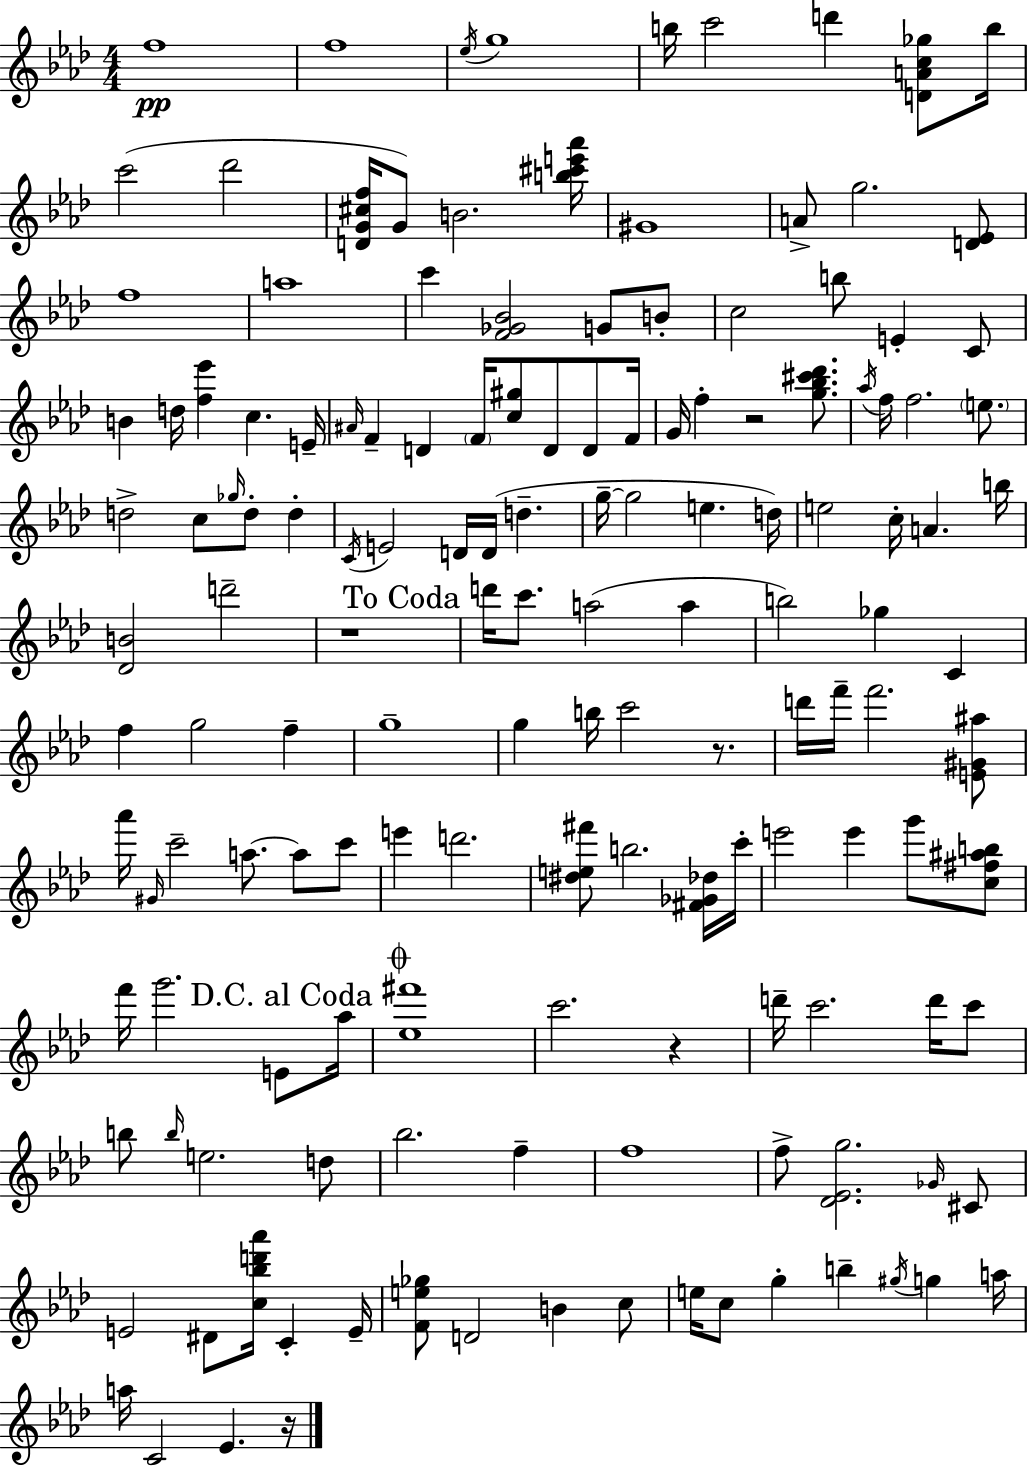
{
  \clef treble
  \numericTimeSignature
  \time 4/4
  \key f \minor
  f''1\pp | f''1 | \acciaccatura { ees''16 } g''1 | b''16 c'''2 d'''4 <d' a' c'' ges''>8 b''16 | \break c'''2( des'''2 | <d' g' cis'' f''>16 g'8) b'2. <b'' cis''' e''' aes'''>16 | gis'1 | a'8-> g''2. <d' ees'>8 | \break f''1 | a''1 | c'''4 <f' ges' bes'>2 g'8 b'8-. | c''2 b''8 e'4-. c'8 | \break b'4 d''16 <f'' ees'''>4 c''4. e'16-- | \grace { ais'16 } f'4-- d'4 \parenthesize f'16 <c'' gis''>8 d'8 d'8 f'16 | g'16 f''4-. r2 <g'' bes'' cis''' des'''>8. | \acciaccatura { aes''16 } f''16 f''2. \parenthesize e''8. | \break d''2-> c''8 \grace { ges''16 } d''8-. d''4-. | \acciaccatura { c'16 } e'2 d'16 d'16( d''4.-- | g''16--~ g''2 e''4. d''16) | e''2 c''16-. a'4. b''16 | \break <des' b'>2 d'''2-- | r1 | \once \override Score.RehearsalMark.break-visibility = #begin-of-line-invisible \once \override Score.RehearsalMark.self-alignment-X = #RIGHT \mark "To Coda" d'''16 c'''8. a''2( a''4 | b''2) ges''4 c'4 | \break f''4 g''2 f''4-- | g''1-- | g''4 b''16 c'''2 r8. | d'''16 f'''16-- f'''2. <e' gis' ais''>8 | \break aes'''16 \grace { gis'16 } c'''2-- a''8.~ a''8 c'''8 | e'''4 d'''2. | <dis'' e'' fis'''>8 b''2. <fis' ges' des''>16 c'''16-. | e'''2 e'''4 g'''8 <c'' fis'' ais'' b''>8 | \break f'''16 g'''2. e'8 aes''16 | \once \override Score.RehearsalMark.break-visibility = #begin-of-line-invisible \once \override Score.RehearsalMark.self-alignment-X = #RIGHT \mark "D.C. al Coda" <>^\markup { \musicglyph "scripts.coda" } <ees'' fis'''>1 | c'''2. r4 | d'''16-- c'''2. d'''16 c'''8 | \break b''8 \grace { b''16 } e''2. d''8 | bes''2. f''4-- | f''1 | f''8-> <des' ees' g''>2. \grace { ges'16 } cis'8 | \break e'2 dis'8 <c'' bes'' d''' aes'''>16 c'4-. e'16-- | <f' e'' ges''>8 d'2 b'4 c''8 | e''16 c''8 g''4-. b''4-- \acciaccatura { gis''16 } g''4 a''16 | a''16 c'2 ees'4. r16 | \break \bar "|."
}